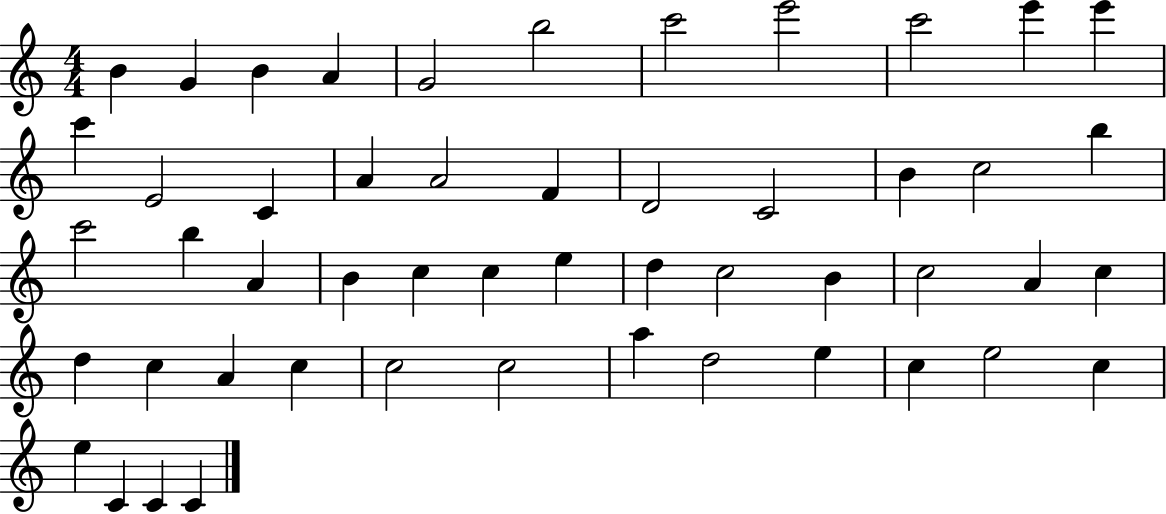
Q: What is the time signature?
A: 4/4